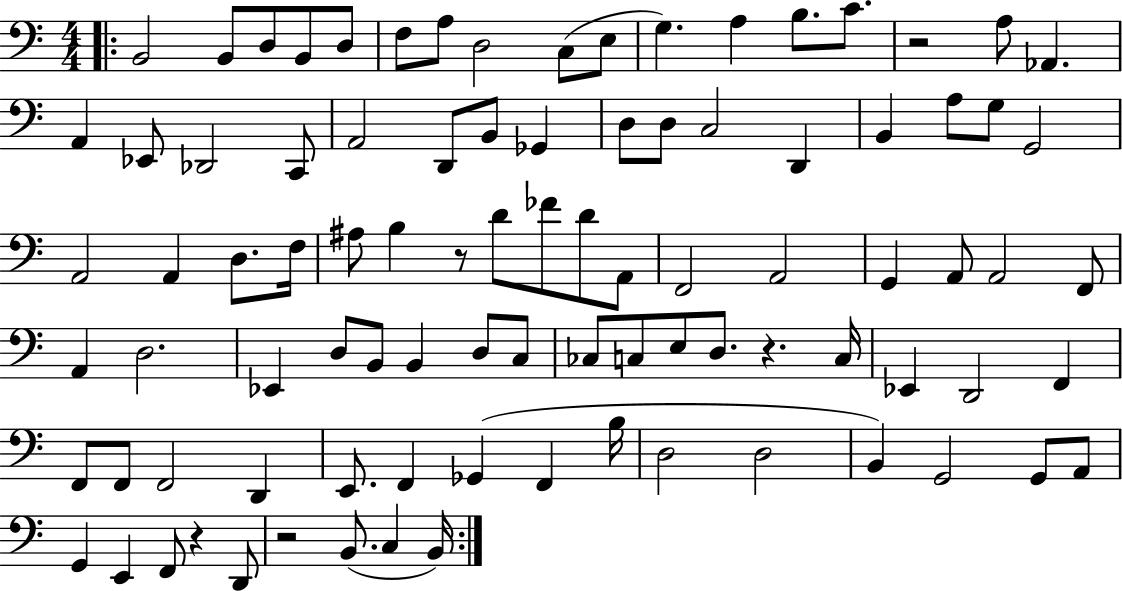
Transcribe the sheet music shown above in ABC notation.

X:1
T:
M:4/4
L:1/8
K:C clef=bass
|: B,,4 B,, D, B,, D, | F, A, D,4 (C, E, | G,3) A,2 B,3/2 C3/2 | z4 A, _A,,3 |
A,,2 _E,, _D,,4 C,, | A,,4 D,, B,, _G,,2 | D, D, C,4 D,,2 | B,,2 A, G, G,,4 |
A,,4 A,,2 D,3/2 F,/2 | ^A, B,2 z D _F D =A,, | F,,4 A,,4 | G,,2 A,, A,,4 F,, |
A,,2 D,6 | _E,,2 D, B,, B,,2 D, C, | _C, =C, E, D,3/2 z3 =C,/2 | _E,,2 D,,4 F,,2 |
F,, F,, F,,4 D,,2 | E,,3/2 F,,2 (_G,,2 F,,2 B,/2 | D,4 D,4 | B,,2) G,,4 G,, A,, |
G,,2 E,,2 F,, z2 D,, | z4 (B,,3/2 C,2 B,,/2) :|